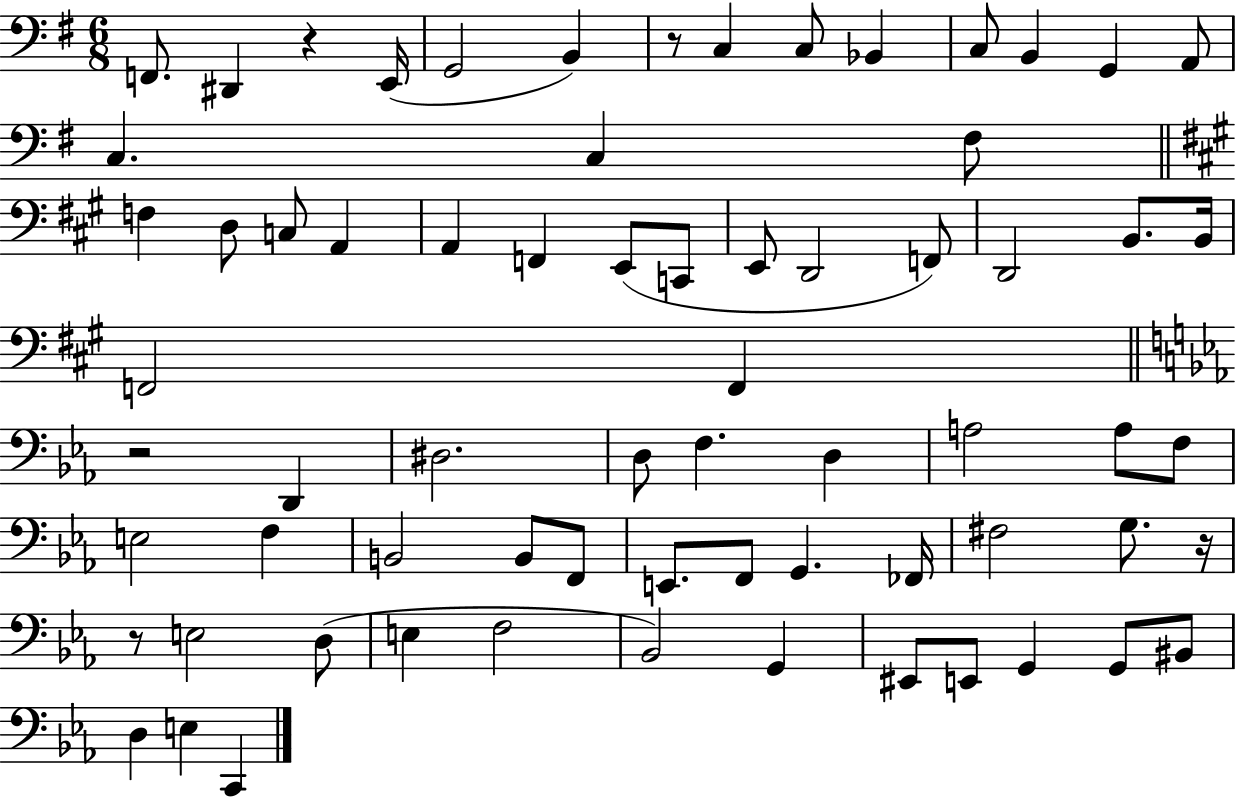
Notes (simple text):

F2/e. D#2/q R/q E2/s G2/h B2/q R/e C3/q C3/e Bb2/q C3/e B2/q G2/q A2/e C3/q. C3/q F#3/e F3/q D3/e C3/e A2/q A2/q F2/q E2/e C2/e E2/e D2/h F2/e D2/h B2/e. B2/s F2/h F2/q R/h D2/q D#3/h. D3/e F3/q. D3/q A3/h A3/e F3/e E3/h F3/q B2/h B2/e F2/e E2/e. F2/e G2/q. Fb2/s F#3/h G3/e. R/s R/e E3/h D3/e E3/q F3/h Bb2/h G2/q E#2/e E2/e G2/q G2/e B#2/e D3/q E3/q C2/q